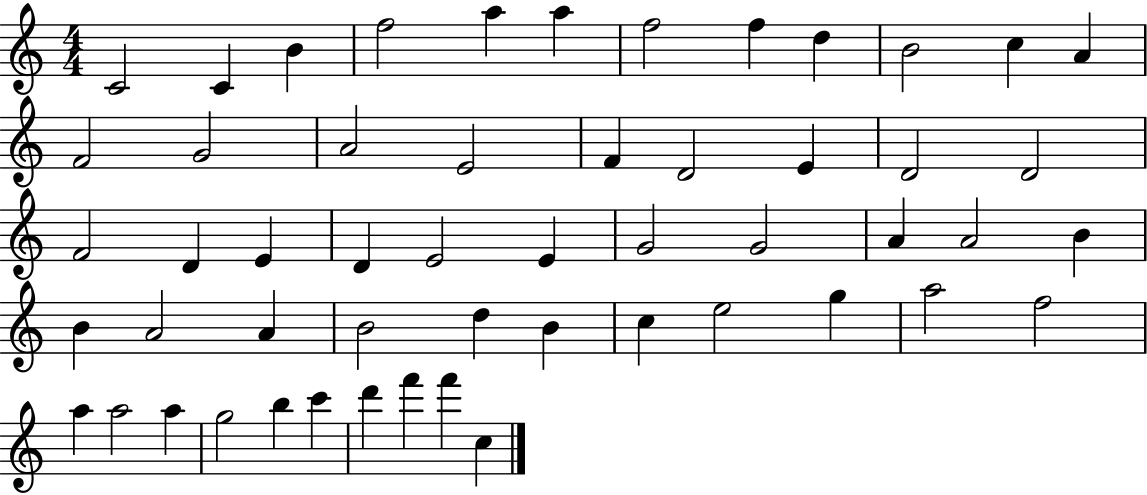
{
  \clef treble
  \numericTimeSignature
  \time 4/4
  \key c \major
  c'2 c'4 b'4 | f''2 a''4 a''4 | f''2 f''4 d''4 | b'2 c''4 a'4 | \break f'2 g'2 | a'2 e'2 | f'4 d'2 e'4 | d'2 d'2 | \break f'2 d'4 e'4 | d'4 e'2 e'4 | g'2 g'2 | a'4 a'2 b'4 | \break b'4 a'2 a'4 | b'2 d''4 b'4 | c''4 e''2 g''4 | a''2 f''2 | \break a''4 a''2 a''4 | g''2 b''4 c'''4 | d'''4 f'''4 f'''4 c''4 | \bar "|."
}